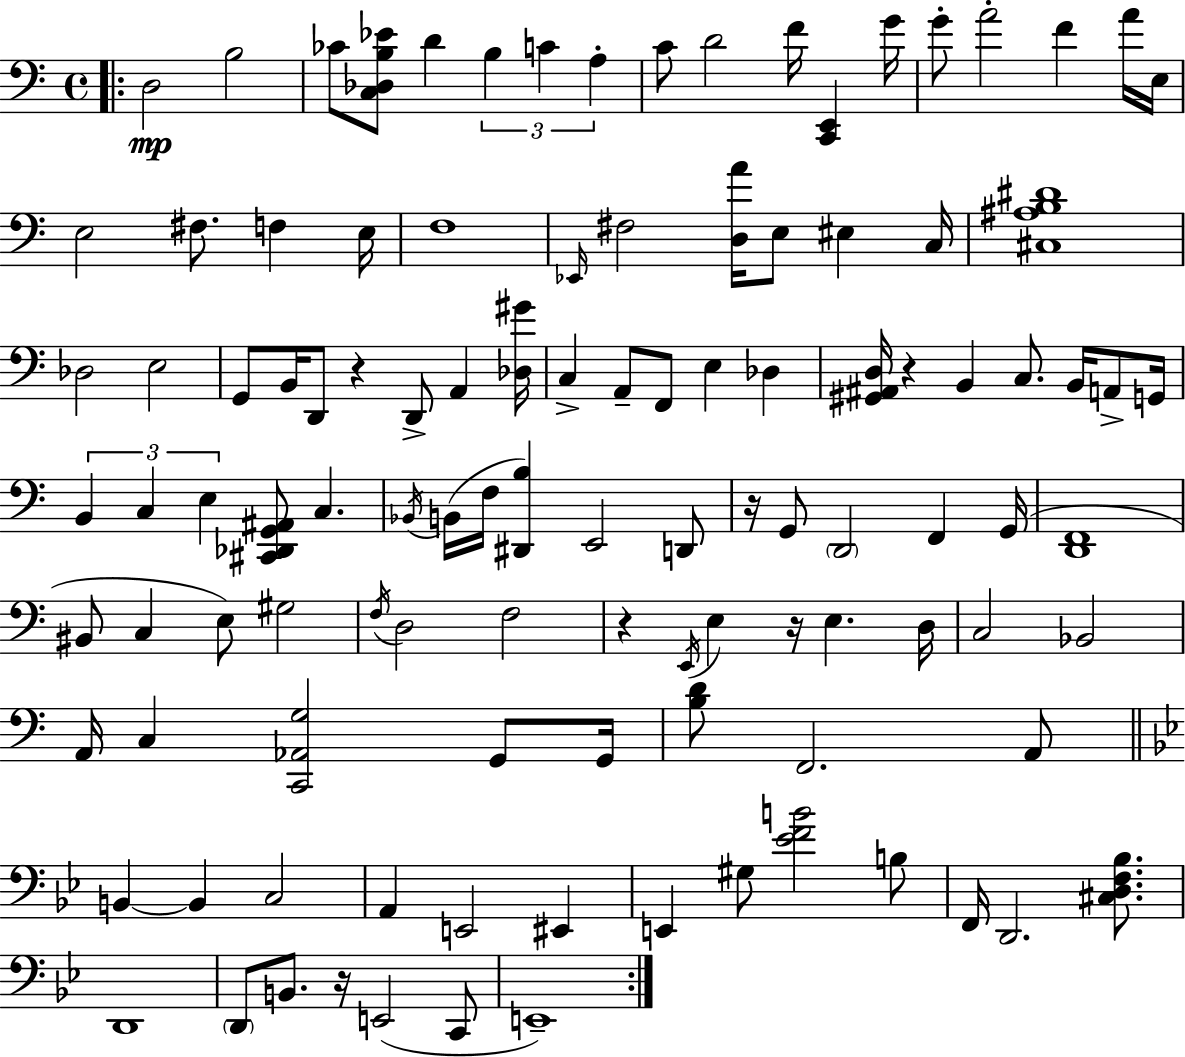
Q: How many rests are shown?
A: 6